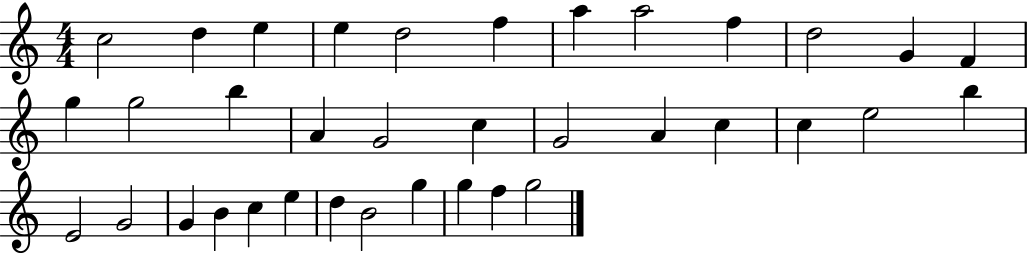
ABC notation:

X:1
T:
M:4/4
L:1/8
K:C
c4 d2 e2 | e2 d4 f2 | a2 a4 f2 | d4 G2 F2 |
g2 g4 b2 | A2 G4 c2 | G4 A2 c2 | c2 e4 b2 |
E4 G4 | G2 B2 c2 e2 | d2 B4 g2 | g2 f2 g4 |]